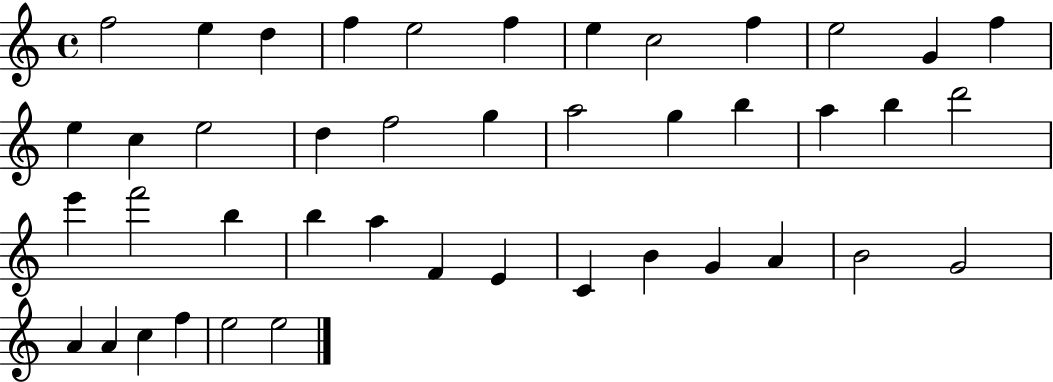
{
  \clef treble
  \time 4/4
  \defaultTimeSignature
  \key c \major
  f''2 e''4 d''4 | f''4 e''2 f''4 | e''4 c''2 f''4 | e''2 g'4 f''4 | \break e''4 c''4 e''2 | d''4 f''2 g''4 | a''2 g''4 b''4 | a''4 b''4 d'''2 | \break e'''4 f'''2 b''4 | b''4 a''4 f'4 e'4 | c'4 b'4 g'4 a'4 | b'2 g'2 | \break a'4 a'4 c''4 f''4 | e''2 e''2 | \bar "|."
}